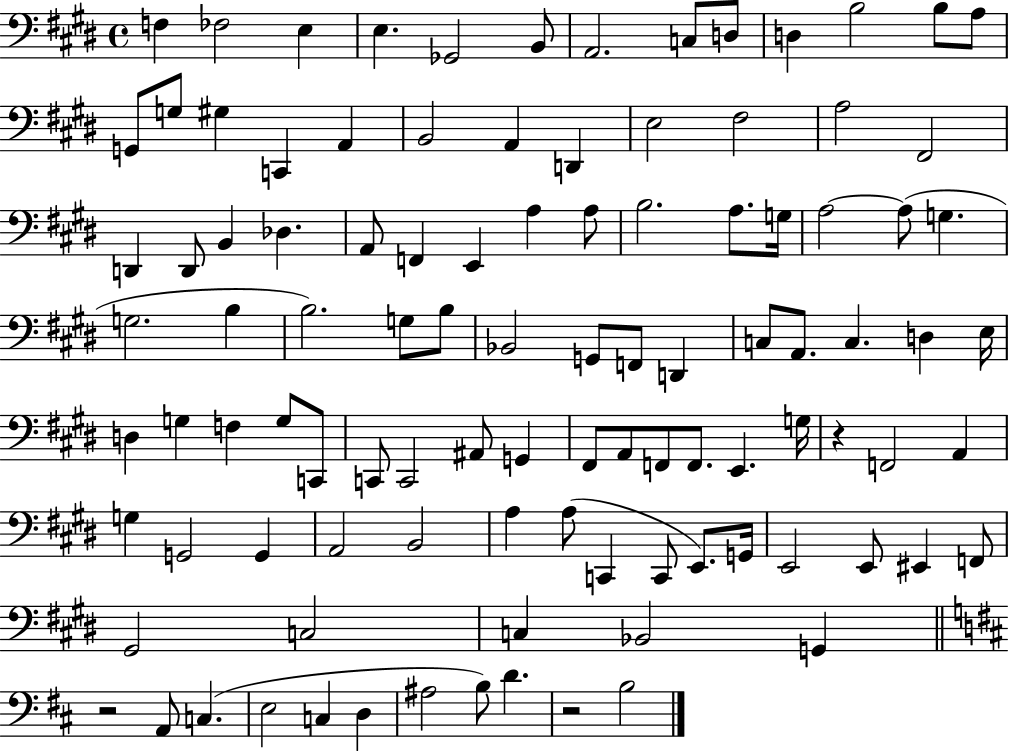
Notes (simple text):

F3/q Fb3/h E3/q E3/q. Gb2/h B2/e A2/h. C3/e D3/e D3/q B3/h B3/e A3/e G2/e G3/e G#3/q C2/q A2/q B2/h A2/q D2/q E3/h F#3/h A3/h F#2/h D2/q D2/e B2/q Db3/q. A2/e F2/q E2/q A3/q A3/e B3/h. A3/e. G3/s A3/h A3/e G3/q. G3/h. B3/q B3/h. G3/e B3/e Bb2/h G2/e F2/e D2/q C3/e A2/e. C3/q. D3/q E3/s D3/q G3/q F3/q G3/e C2/e C2/e C2/h A#2/e G2/q F#2/e A2/e F2/e F2/e. E2/q. G3/s R/q F2/h A2/q G3/q G2/h G2/q A2/h B2/h A3/q A3/e C2/q C2/e E2/e. G2/s E2/h E2/e E#2/q F2/e G#2/h C3/h C3/q Bb2/h G2/q R/h A2/e C3/q. E3/h C3/q D3/q A#3/h B3/e D4/q. R/h B3/h